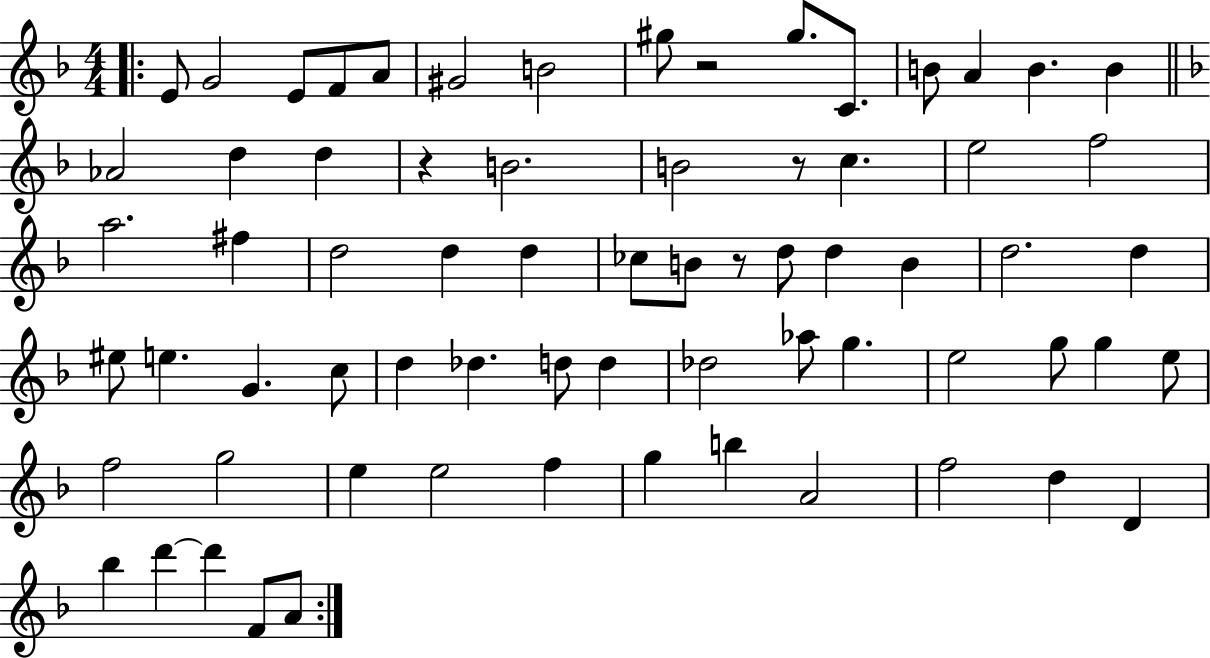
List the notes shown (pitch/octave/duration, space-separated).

E4/e G4/h E4/e F4/e A4/e G#4/h B4/h G#5/e R/h G#5/e. C4/e. B4/e A4/q B4/q. B4/q Ab4/h D5/q D5/q R/q B4/h. B4/h R/e C5/q. E5/h F5/h A5/h. F#5/q D5/h D5/q D5/q Cb5/e B4/e R/e D5/e D5/q B4/q D5/h. D5/q E#5/e E5/q. G4/q. C5/e D5/q Db5/q. D5/e D5/q Db5/h Ab5/e G5/q. E5/h G5/e G5/q E5/e F5/h G5/h E5/q E5/h F5/q G5/q B5/q A4/h F5/h D5/q D4/q Bb5/q D6/q D6/q F4/e A4/e